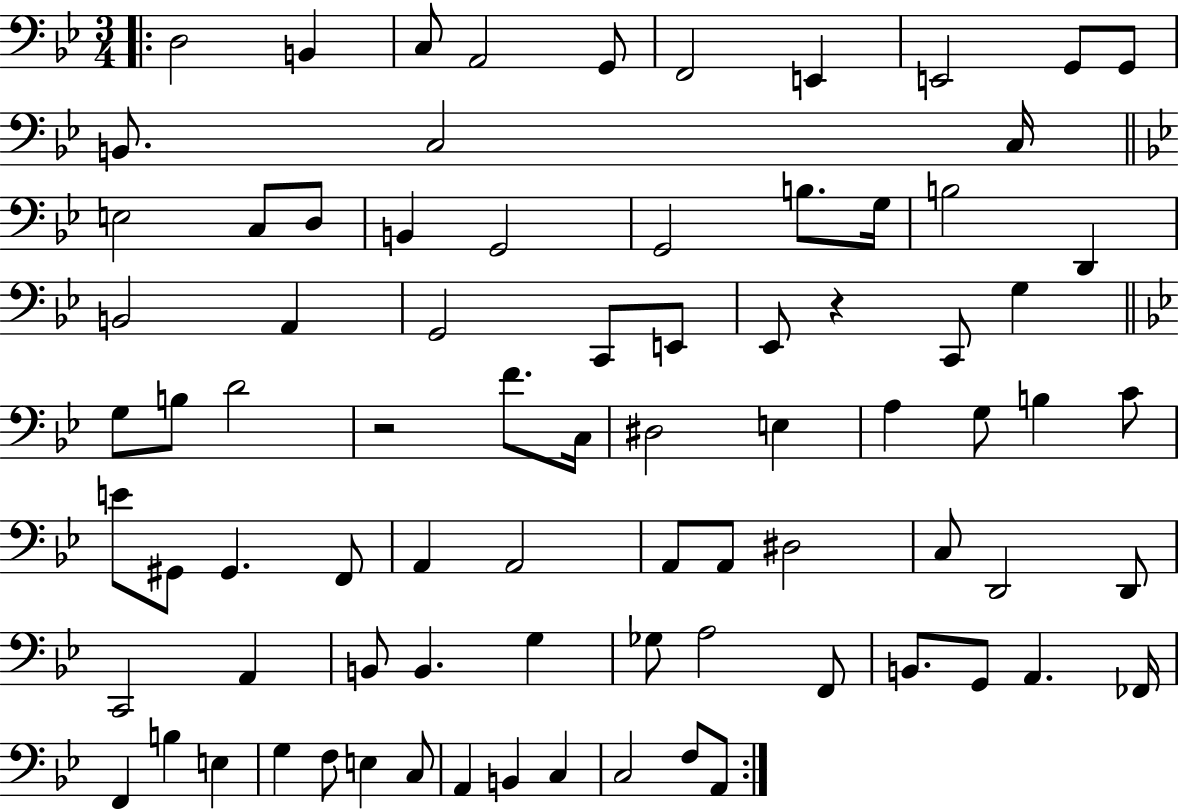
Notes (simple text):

D3/h B2/q C3/e A2/h G2/e F2/h E2/q E2/h G2/e G2/e B2/e. C3/h C3/s E3/h C3/e D3/e B2/q G2/h G2/h B3/e. G3/s B3/h D2/q B2/h A2/q G2/h C2/e E2/e Eb2/e R/q C2/e G3/q G3/e B3/e D4/h R/h F4/e. C3/s D#3/h E3/q A3/q G3/e B3/q C4/e E4/e G#2/e G#2/q. F2/e A2/q A2/h A2/e A2/e D#3/h C3/e D2/h D2/e C2/h A2/q B2/e B2/q. G3/q Gb3/e A3/h F2/e B2/e. G2/e A2/q. Fb2/s F2/q B3/q E3/q G3/q F3/e E3/q C3/e A2/q B2/q C3/q C3/h F3/e A2/e